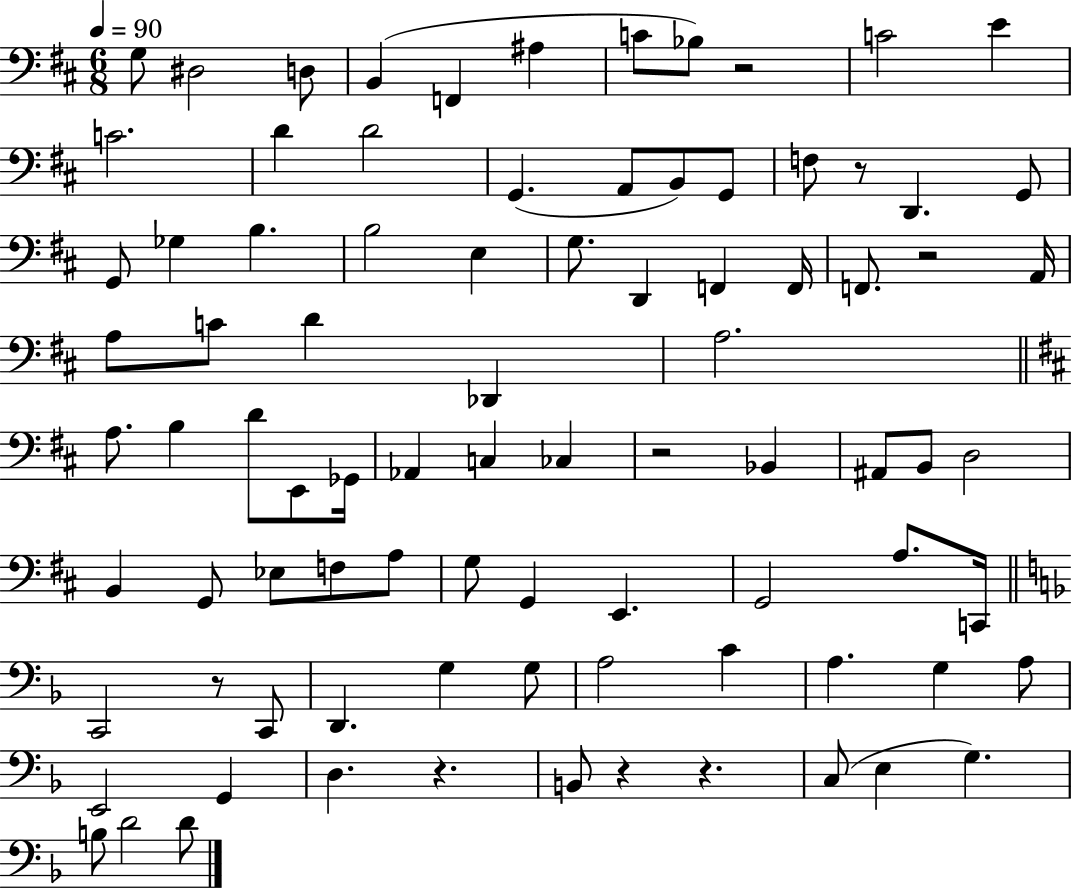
{
  \clef bass
  \numericTimeSignature
  \time 6/8
  \key d \major
  \tempo 4 = 90
  g8 dis2 d8 | b,4( f,4 ais4 | c'8 bes8) r2 | c'2 e'4 | \break c'2. | d'4 d'2 | g,4.( a,8 b,8) g,8 | f8 r8 d,4. g,8 | \break g,8 ges4 b4. | b2 e4 | g8. d,4 f,4 f,16 | f,8. r2 a,16 | \break a8 c'8 d'4 des,4 | a2. | \bar "||" \break \key d \major a8. b4 d'8 e,8 ges,16 | aes,4 c4 ces4 | r2 bes,4 | ais,8 b,8 d2 | \break b,4 g,8 ees8 f8 a8 | g8 g,4 e,4. | g,2 a8. c,16 | \bar "||" \break \key d \minor c,2 r8 c,8 | d,4. g4 g8 | a2 c'4 | a4. g4 a8 | \break e,2 g,4 | d4. r4. | b,8 r4 r4. | c8( e4 g4.) | \break b8 d'2 d'8 | \bar "|."
}